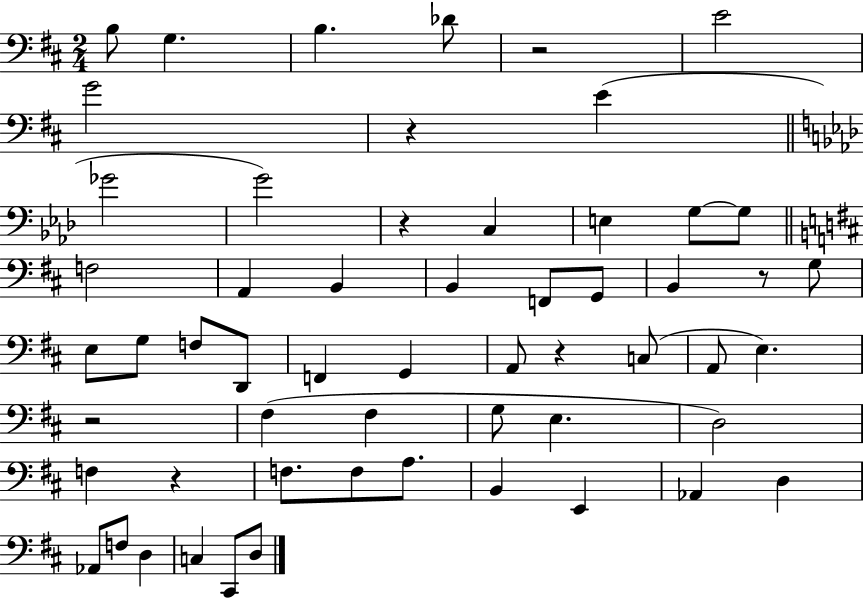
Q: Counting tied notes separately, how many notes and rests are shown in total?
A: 57